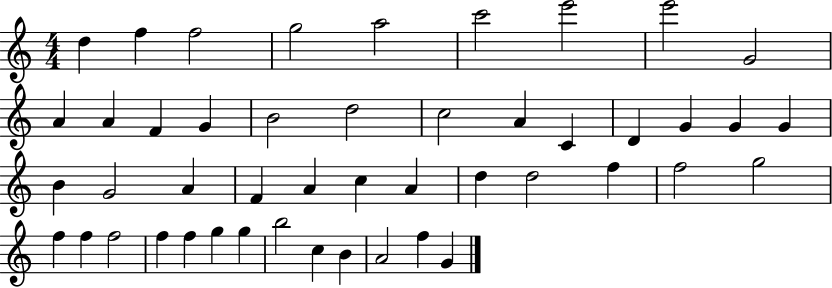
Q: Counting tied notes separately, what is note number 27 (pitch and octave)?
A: A4